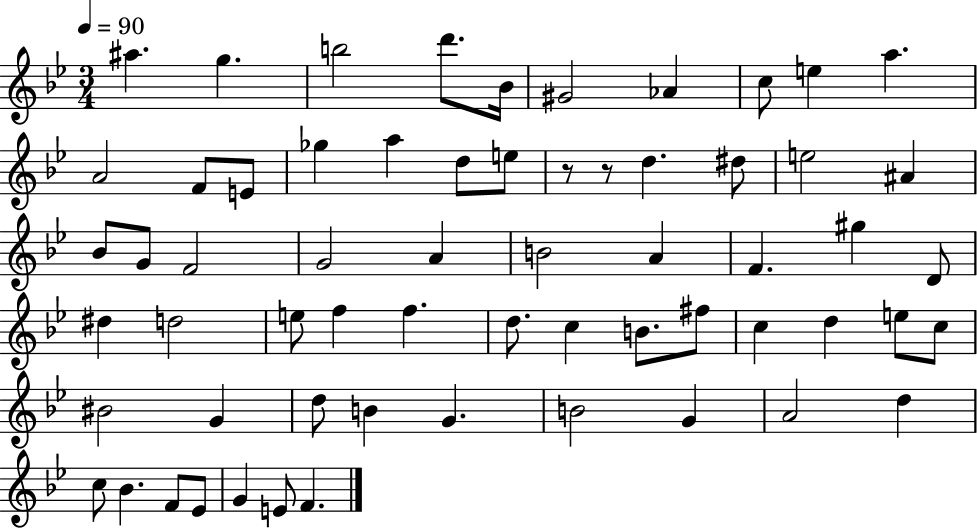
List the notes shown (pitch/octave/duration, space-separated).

A#5/q. G5/q. B5/h D6/e. Bb4/s G#4/h Ab4/q C5/e E5/q A5/q. A4/h F4/e E4/e Gb5/q A5/q D5/e E5/e R/e R/e D5/q. D#5/e E5/h A#4/q Bb4/e G4/e F4/h G4/h A4/q B4/h A4/q F4/q. G#5/q D4/e D#5/q D5/h E5/e F5/q F5/q. D5/e. C5/q B4/e. F#5/e C5/q D5/q E5/e C5/e B#4/h G4/q D5/e B4/q G4/q. B4/h G4/q A4/h D5/q C5/e Bb4/q. F4/e Eb4/e G4/q E4/e F4/q.